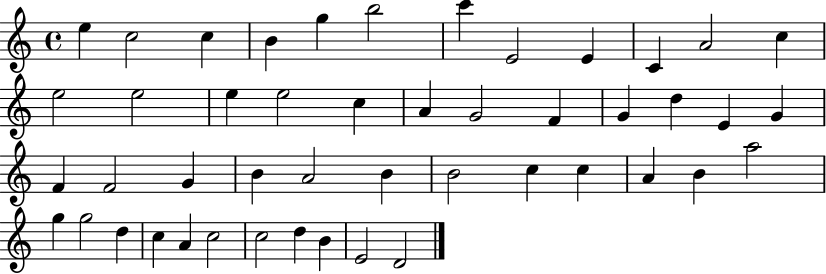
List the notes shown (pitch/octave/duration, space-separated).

E5/q C5/h C5/q B4/q G5/q B5/h C6/q E4/h E4/q C4/q A4/h C5/q E5/h E5/h E5/q E5/h C5/q A4/q G4/h F4/q G4/q D5/q E4/q G4/q F4/q F4/h G4/q B4/q A4/h B4/q B4/h C5/q C5/q A4/q B4/q A5/h G5/q G5/h D5/q C5/q A4/q C5/h C5/h D5/q B4/q E4/h D4/h